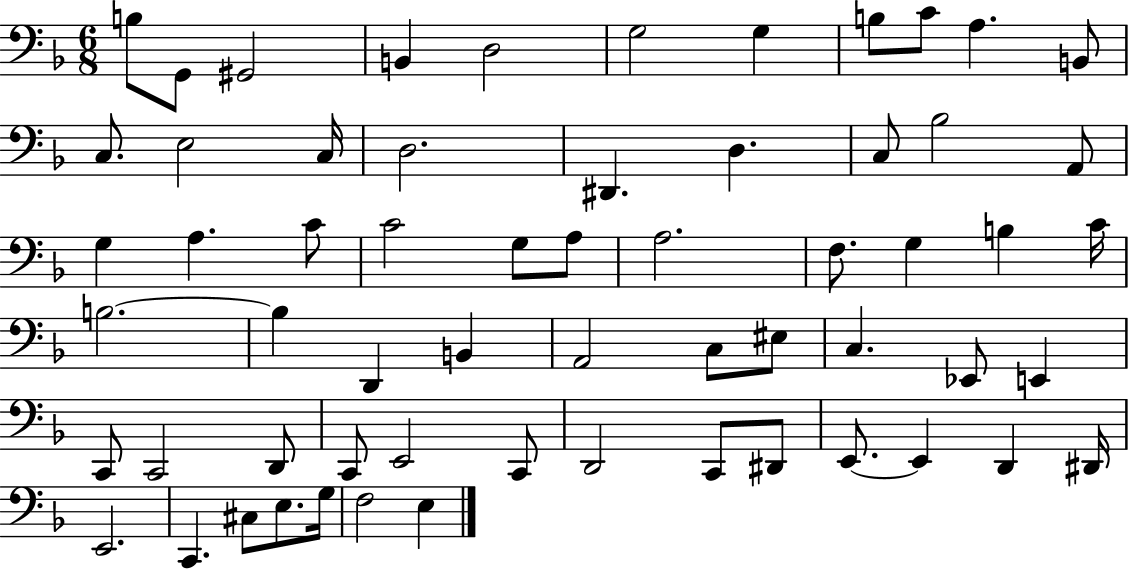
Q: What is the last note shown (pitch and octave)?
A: E3